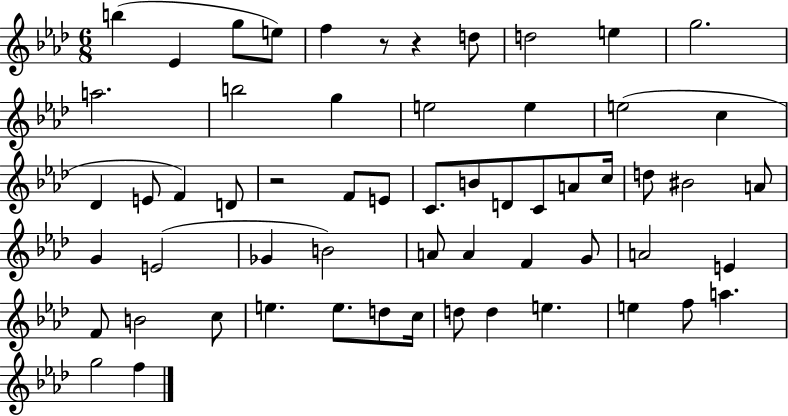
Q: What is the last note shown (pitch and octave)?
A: F5